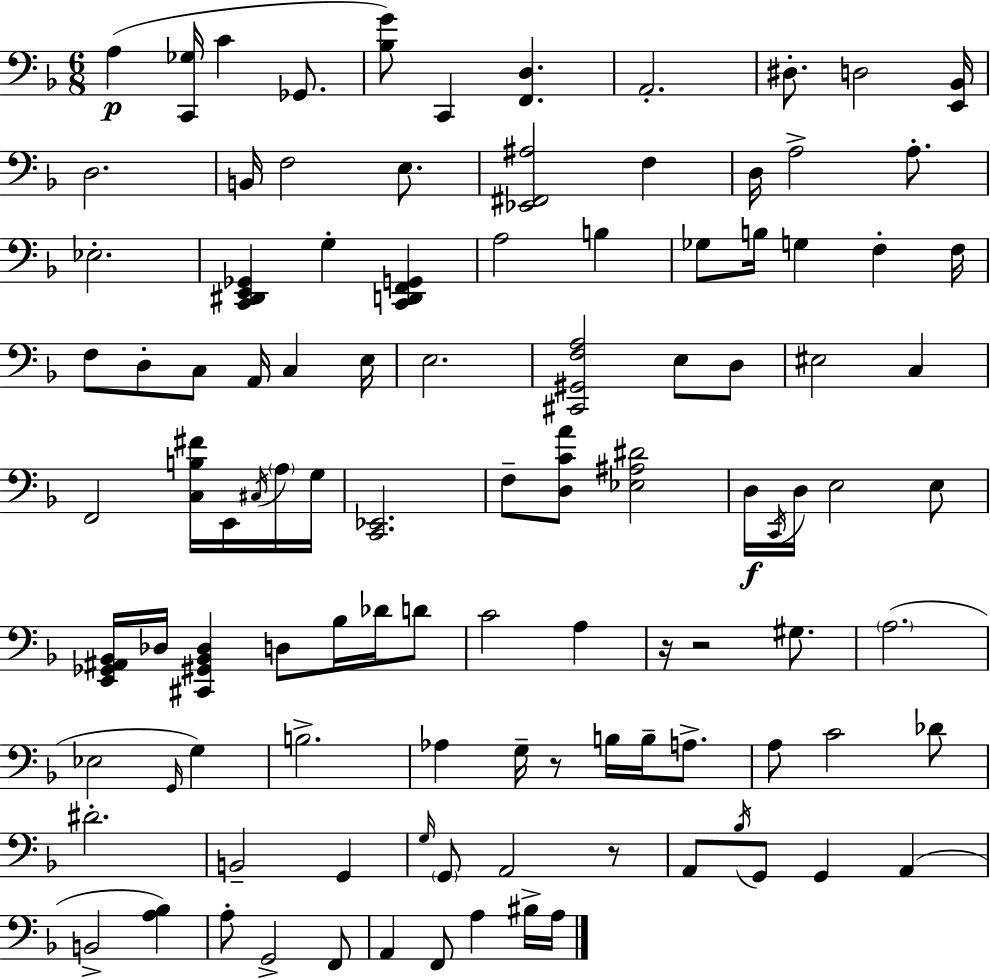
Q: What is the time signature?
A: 6/8